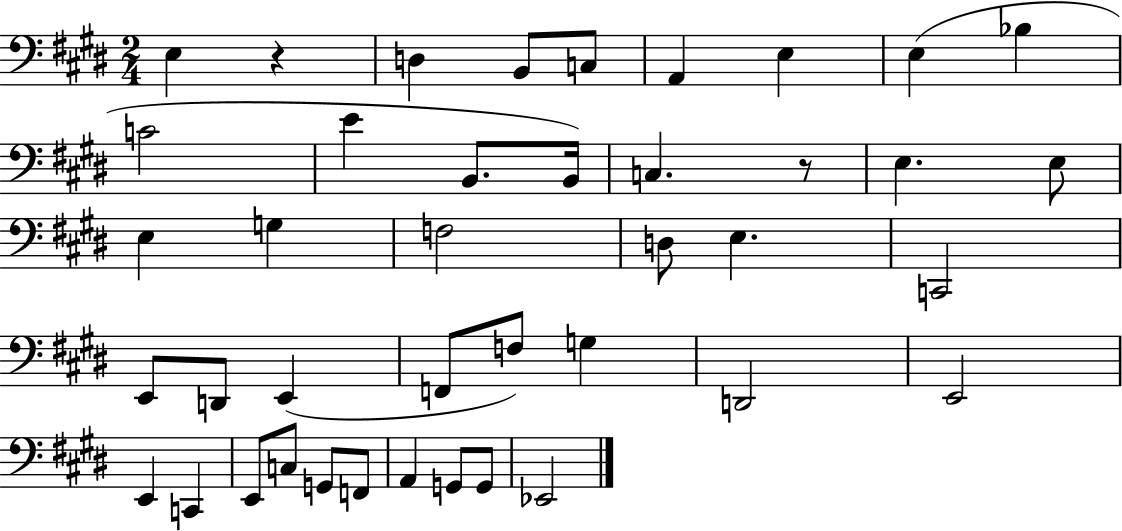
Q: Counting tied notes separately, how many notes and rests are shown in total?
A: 41